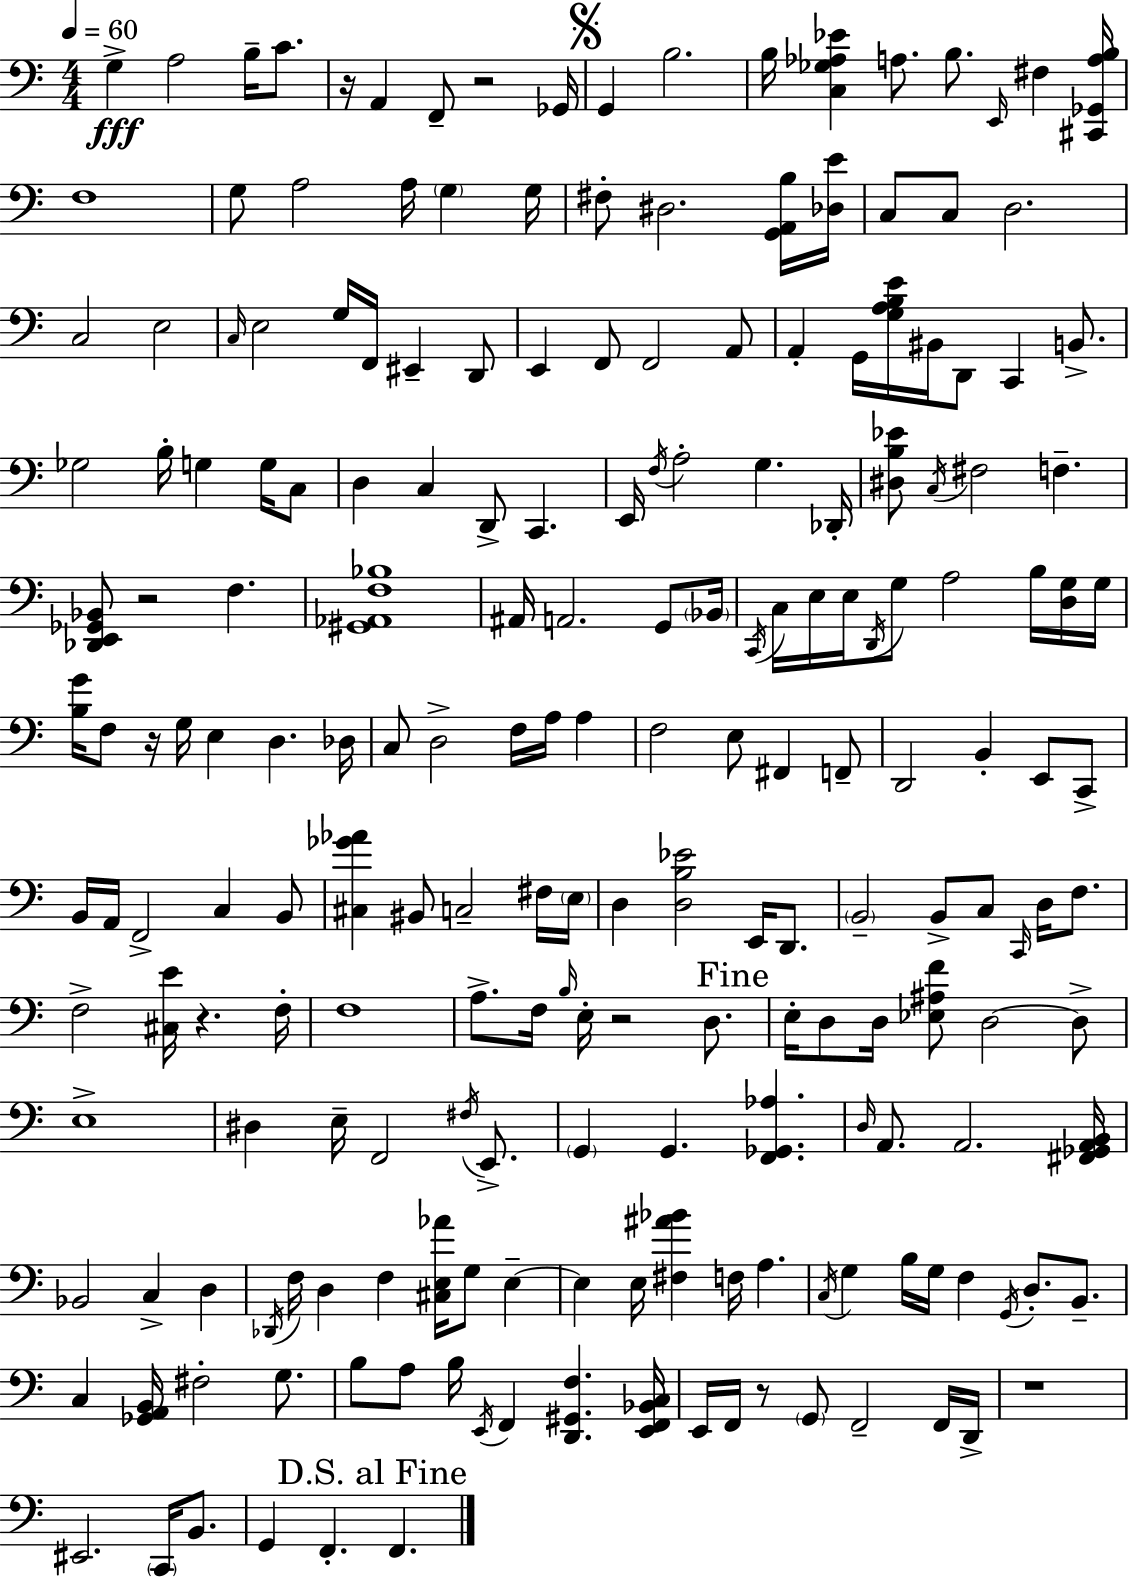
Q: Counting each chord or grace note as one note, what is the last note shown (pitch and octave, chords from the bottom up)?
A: F2